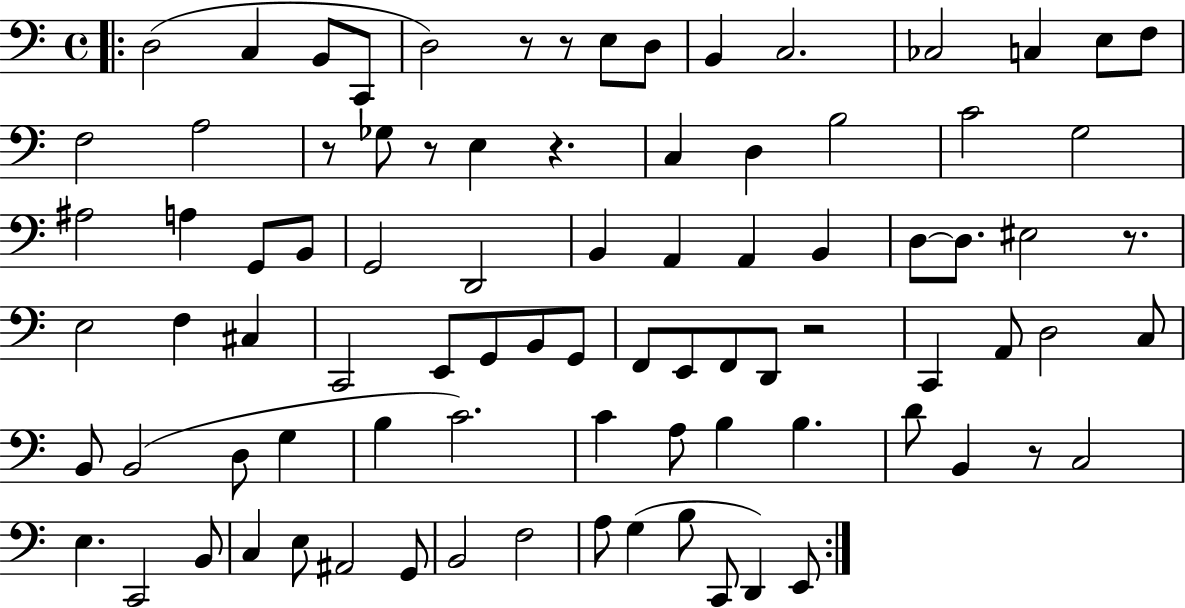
D3/h C3/q B2/e C2/e D3/h R/e R/e E3/e D3/e B2/q C3/h. Cb3/h C3/q E3/e F3/e F3/h A3/h R/e Gb3/e R/e E3/q R/q. C3/q D3/q B3/h C4/h G3/h A#3/h A3/q G2/e B2/e G2/h D2/h B2/q A2/q A2/q B2/q D3/e D3/e. E#3/h R/e. E3/h F3/q C#3/q C2/h E2/e G2/e B2/e G2/e F2/e E2/e F2/e D2/e R/h C2/q A2/e D3/h C3/e B2/e B2/h D3/e G3/q B3/q C4/h. C4/q A3/e B3/q B3/q. D4/e B2/q R/e C3/h E3/q. C2/h B2/e C3/q E3/e A#2/h G2/e B2/h F3/h A3/e G3/q B3/e C2/e D2/q E2/e